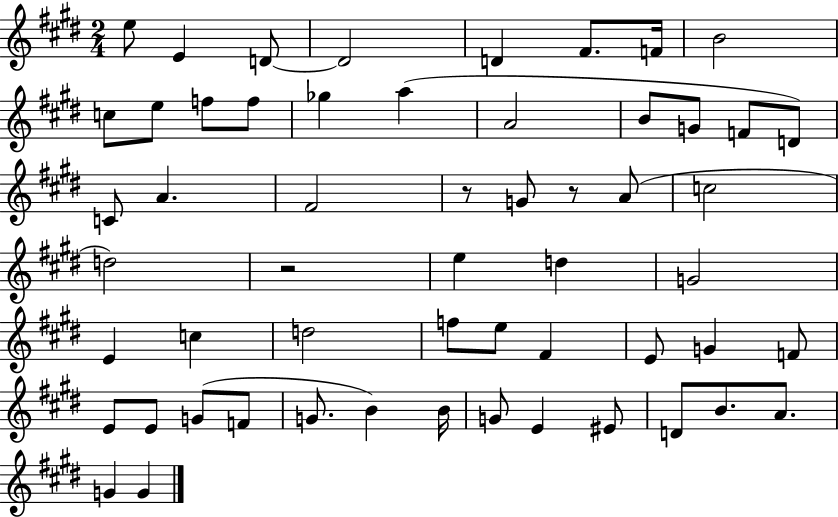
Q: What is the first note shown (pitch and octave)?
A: E5